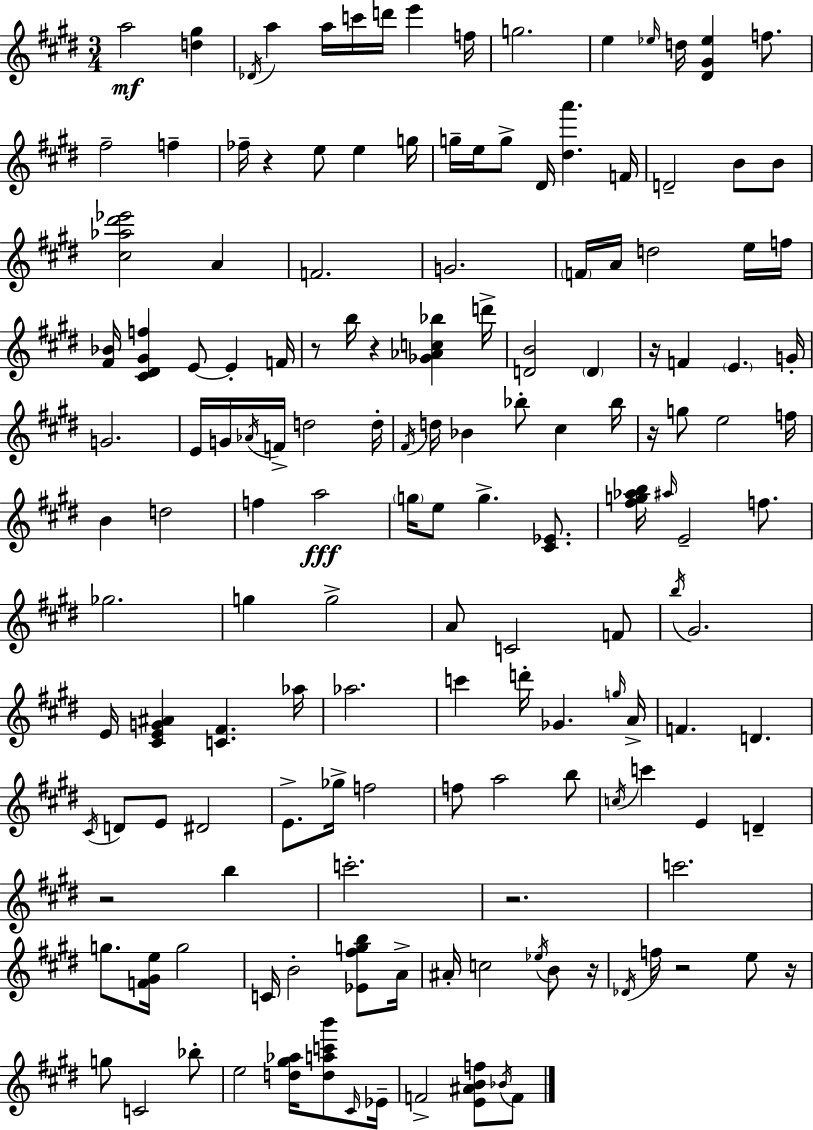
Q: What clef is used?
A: treble